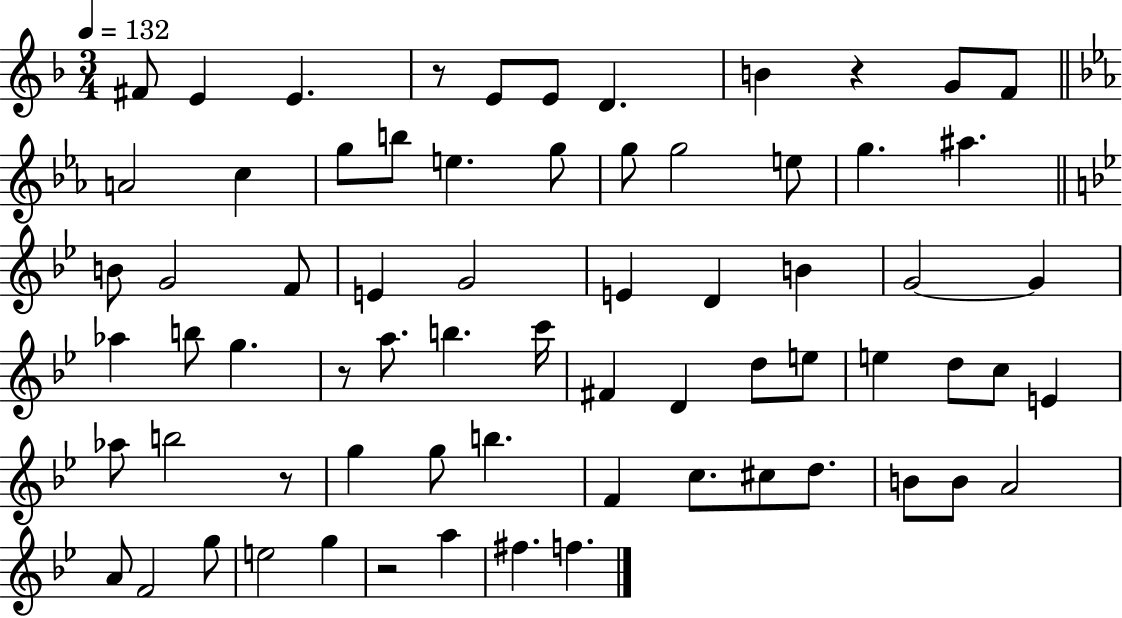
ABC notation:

X:1
T:
M:3/4
L:1/8
Q:1/4=132
K:F
^F E2 E3 | z E E D3 | =B2 z2 G F ||
K:Eb
=A4 c2 | g =b =e3 g | g g4 =e | g3 ^a3 ||
K:Bb
=B G4 F | =E2 G4 | =E2 D2 =B2 | G4- G2 |
_a2 =b g3 | z a3/2 =b3 c'/2 | ^F2 D2 d =e | =e2 d c =E2 |
_a =b4 z | g2 g =b3 | F2 c3/2 ^c d3/2 | =B =B A4 |
A F4 g | =e4 g2 | z4 a2 | ^f3 =f3 |]